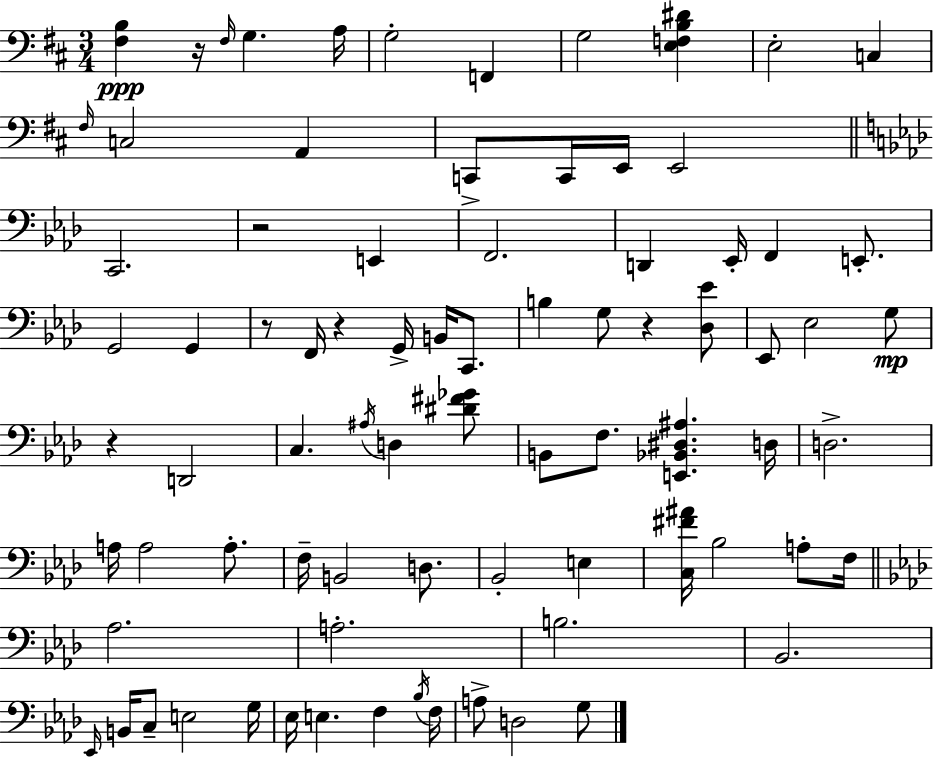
[F#3,B3]/q R/s {F#3/s} G3/q. A3/s G3/h F2/q G3/h [E3,F3,B3,D#4]/q E3/h C3/q {F#3/s} C3/h A2/q C2/e C2/s E2/s E2/h C2/h. R/h E2/q F2/h. D2/q Eb2/s F2/q E2/e. G2/h G2/q R/e F2/s R/q G2/s B2/s C2/e. B3/q G3/e R/q [Db3,Eb4]/e Eb2/e Eb3/h G3/e R/q D2/h C3/q. {A#3/s} D3/q [D#4,F#4,Gb4]/e B2/e F3/e. [E2,Bb2,D#3,A#3]/q. D3/s D3/h. A3/s A3/h A3/e. F3/s B2/h D3/e. Bb2/h E3/q [C3,F#4,A#4]/s Bb3/h A3/e F3/s Ab3/h. A3/h. B3/h. Bb2/h. {Eb2/s} B2/s C3/e E3/h G3/s Eb3/s E3/q. F3/q {Bb3/s} F3/s A3/e D3/h G3/e